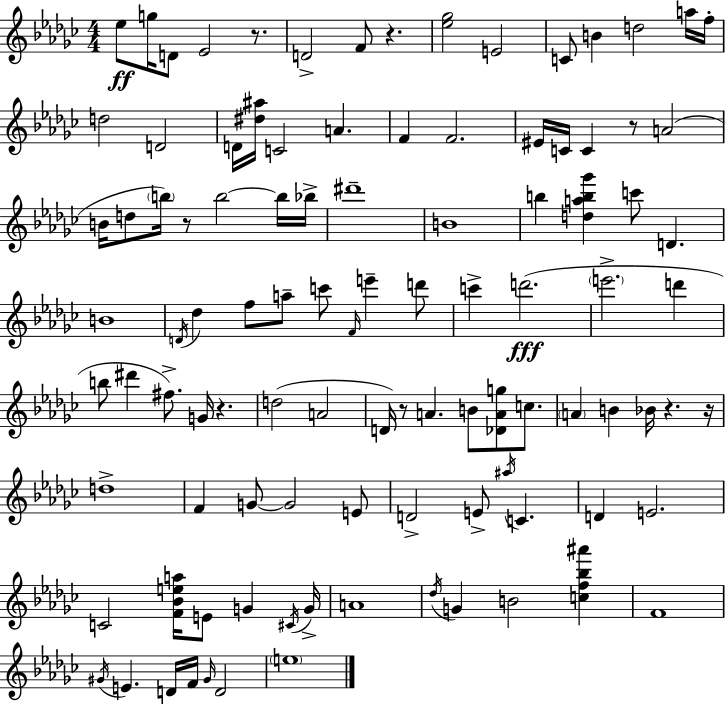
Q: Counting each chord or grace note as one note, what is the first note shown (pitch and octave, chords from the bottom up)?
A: Eb5